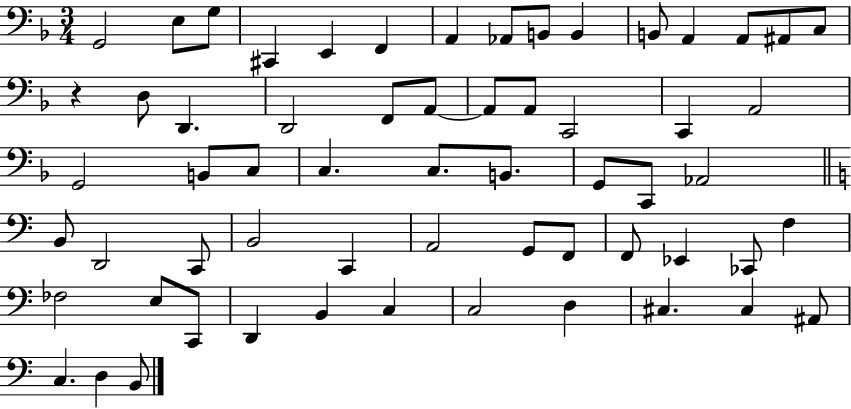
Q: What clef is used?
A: bass